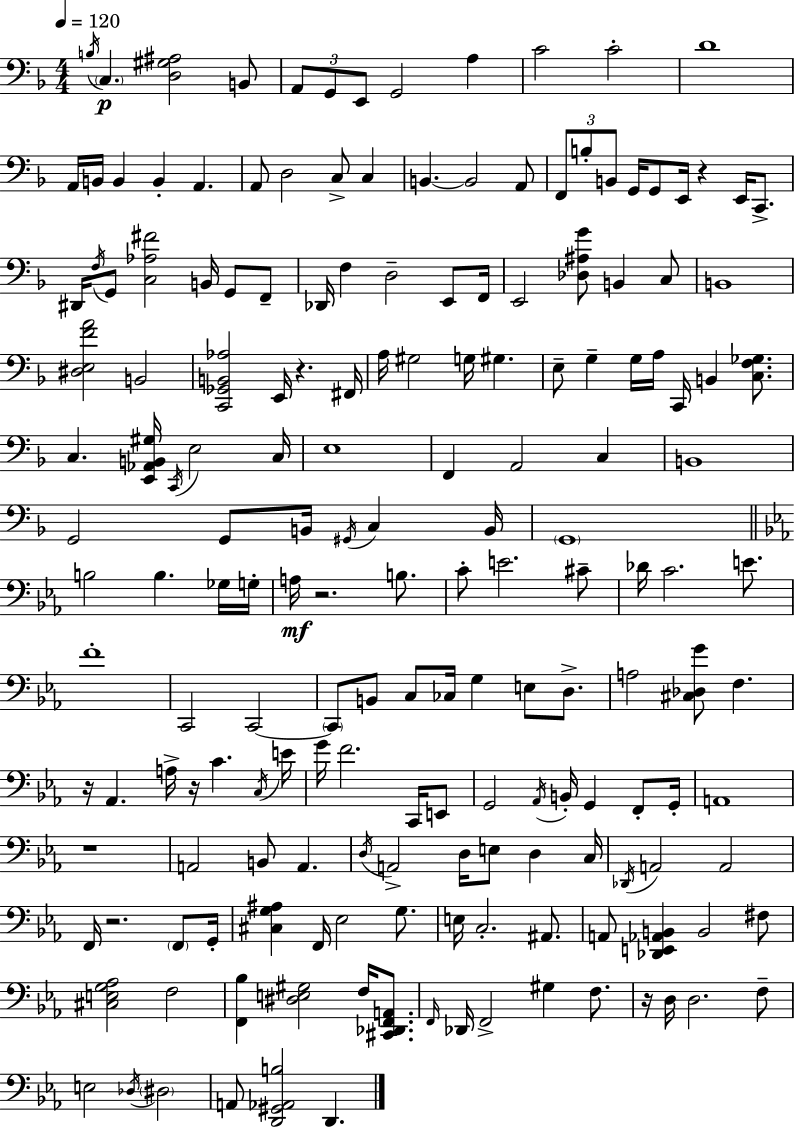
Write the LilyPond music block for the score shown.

{
  \clef bass
  \numericTimeSignature
  \time 4/4
  \key f \major
  \tempo 4 = 120
  \acciaccatura { b16 }\p \parenthesize c4. <d gis ais>2 b,8 | \tuplet 3/2 { a,8 g,8 e,8 } g,2 a4 | c'2 c'2-. | d'1 | \break a,16 b,16 b,4 b,4-. a,4. | a,8 d2 c8-> c4 | b,4.~ b,2 a,8 | \tuplet 3/2 { f,8 b8-. b,8 } g,16 g,8 e,16 r4 e,16 c,8.-> | \break dis,16 \acciaccatura { f16 } g,8 <c aes fis'>2 b,16 g,8 f,8-- | des,16 f4 d2-- e,8 f,16 | e,2 <des ais g'>8 b,4 c8 | b,1 | \break <dis e f' a'>2 b,2 | <c, ges, b, aes>2 e,16 r4. fis,16 | a16 gis2 g16 gis4. | e8-- g4-- g16 a16 c,16 b,4 <c f ges>8. | \break c4. <e, aes, b, gis>16 \acciaccatura { c,16 } e2 c16 | e1 | f,4 a,2 c4 | b,1 | \break g,2 g,8 b,16 \acciaccatura { gis,16 } c4 b,16 | \parenthesize g,1 | \bar "||" \break \key ees \major b2 b4. ges16 g16-. | a16\mf r2. b8. | c'8-. e'2. cis'8-- | des'16 c'2. e'8. | \break f'1-. | c,2 c,2~ | \parenthesize c,8 b,8 c8 ces16 g4 e8 d8.-> | a2 <cis des g'>8 f4. | \break r16 aes,4. a16-> r16 c'4. \acciaccatura { c16 } e'16 | g'16 f'2. c,16 e,8 | g,2 \acciaccatura { aes,16 } b,16-. g,4 f,8-. g,16-. | a,1 | \break r1 | a,2 b,8 a,4. | \acciaccatura { d16 } a,2-> d16 e8 d4 c16 | \acciaccatura { des,16 } a,2 a,2 | \break f,16 r2. \parenthesize f,8 g,16-. | <cis g ais>4 f,16 ees2 g8. | e16 c2.-. ais,8. | a,8 <des, e, aes, b,>4 b,2 fis8 | \break <cis e g aes>2 f2 | <f, bes>4 <dis e gis>2 f16 <cis, des, f, a,>8. | \grace { f,16 } des,16 f,2-> gis4 f8. | r16 d16 d2. f8-- | \break e2 \acciaccatura { des16 } \parenthesize dis2 | a,8 <d, gis, aes, b>2 d,4. | \bar "|."
}